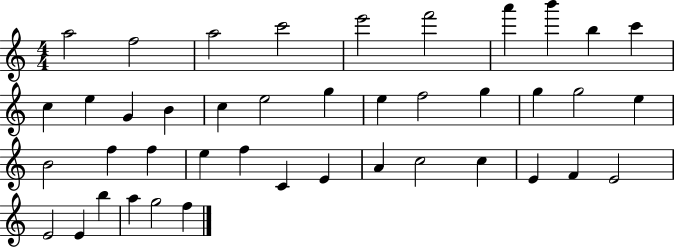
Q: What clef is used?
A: treble